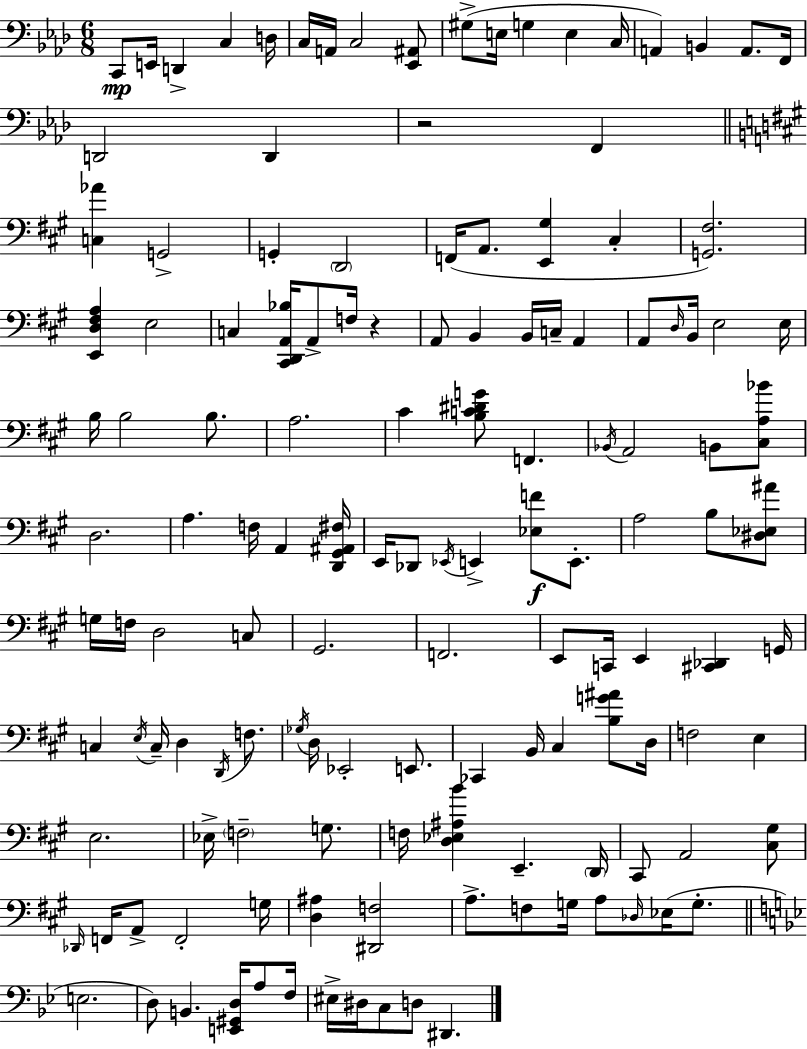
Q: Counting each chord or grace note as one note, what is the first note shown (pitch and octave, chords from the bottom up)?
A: C2